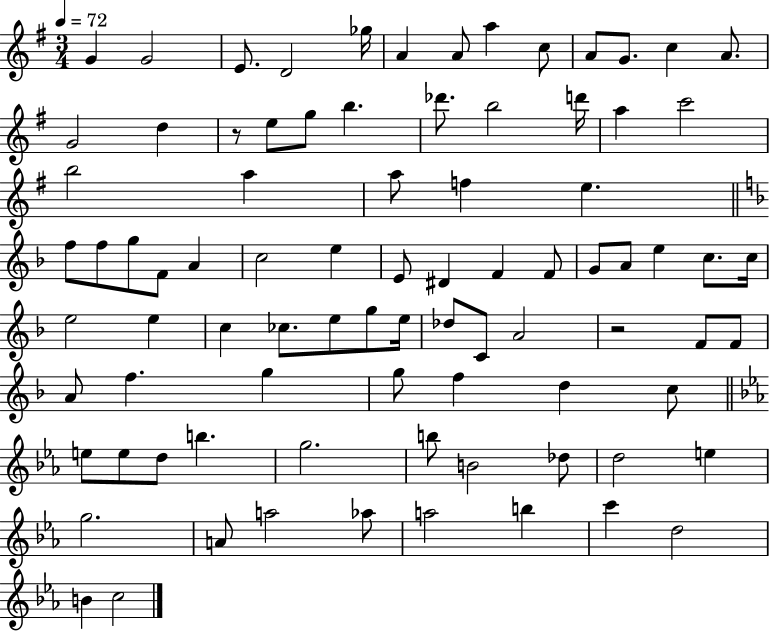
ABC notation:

X:1
T:
M:3/4
L:1/8
Q:1/4=72
K:G
G2 G4 | E3/2 D4 _g/2 | A2 A a2 c | A G3/2 c2 A3/2 |
G4 d2 | z e g b3 | _d'3/2 b4 =d'/2 | a2 c'4 |
b4 a2 | a =f2 e3 ||
K:F
f f g F A2 | c4 e2 | E ^D2 F2 F | G A e2 c3/2 c/2 |
e4 e2 | c2 _c3/2 e g e/2 | _d C A4 | z4 F F |
A f3 g2 | g f2 d2 c ||
K:Eb
=e =e d =b3 | g6 | =b =B4 _d | d4 =e2 |
g6 | =A =a4 _a | =a4 =b2 | c'2 d4 |
=B2 c4 |]